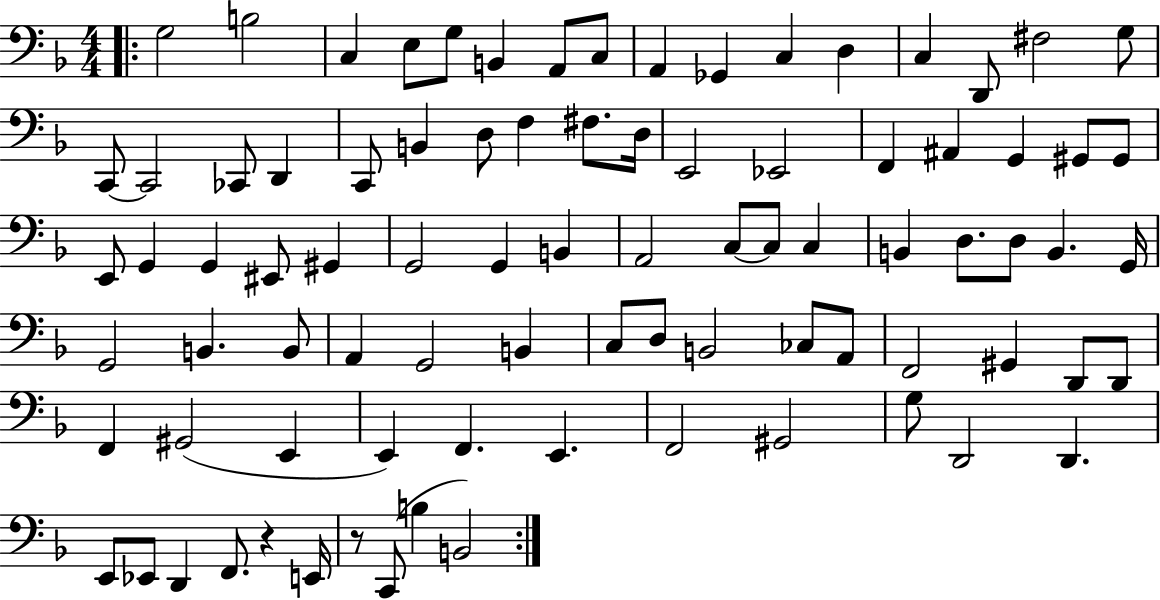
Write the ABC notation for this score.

X:1
T:
M:4/4
L:1/8
K:F clef=bass
|: G,4 =B,4 | C,2 E, G, =B,,2 A,, C, | A,,2 _G,,2 C,2 D,2 | C,2 D,, ^F,4 G, |
C,,- C,,4 _C,, D,,2 | C,, =B,,2 D, F,2 ^F,3/2 D,/2 | E,,4 _E,,4 | F,,2 ^A,,2 G,,2 ^G,, ^G,, |
E,, G,,2 G,,2 ^E,, ^G,,2 | G,,4 G,,2 =B,,2 | A,,4 C,- C, C,2 | =B,,2 D,3/2 D, =B,,3 G,,/2 |
G,,4 =B,,3 =B,, | A,,2 G,,4 =B,,2 | C, D, =B,,4 _C, A,, | F,,4 ^G,,2 D,, D,, |
F,,2 (^G,,4 E,,2 | E,,2) F,,3 E,,3 | F,,4 ^G,,4 | G, D,,4 D,,3 |
E,, _E,, D,,2 F,,3/2 z2 =E,,/2 | z (C,, =B,2 =B,,4) :|